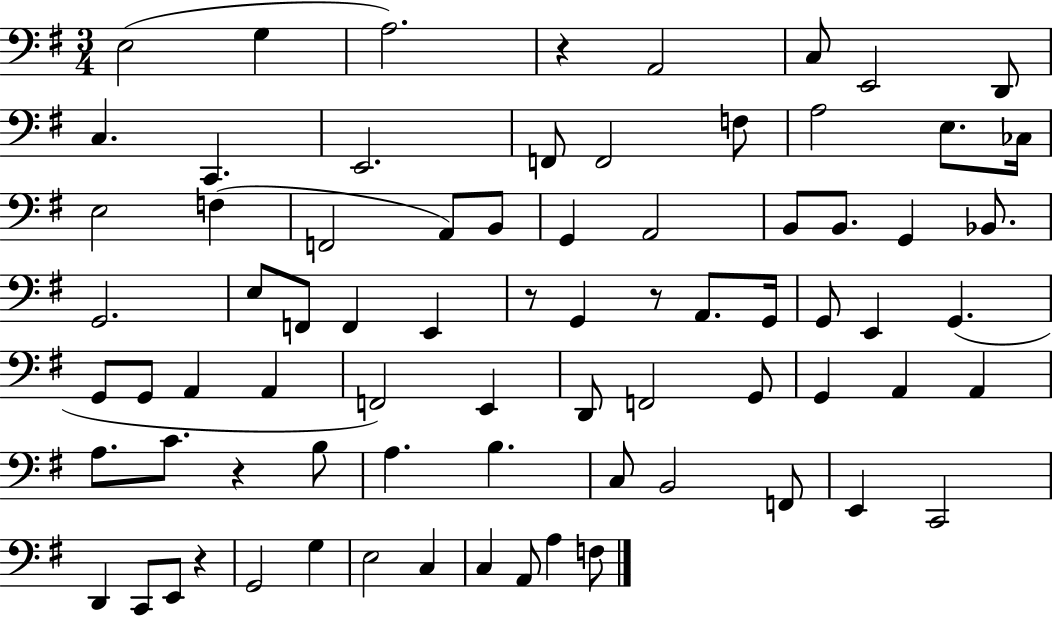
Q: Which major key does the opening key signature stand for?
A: G major